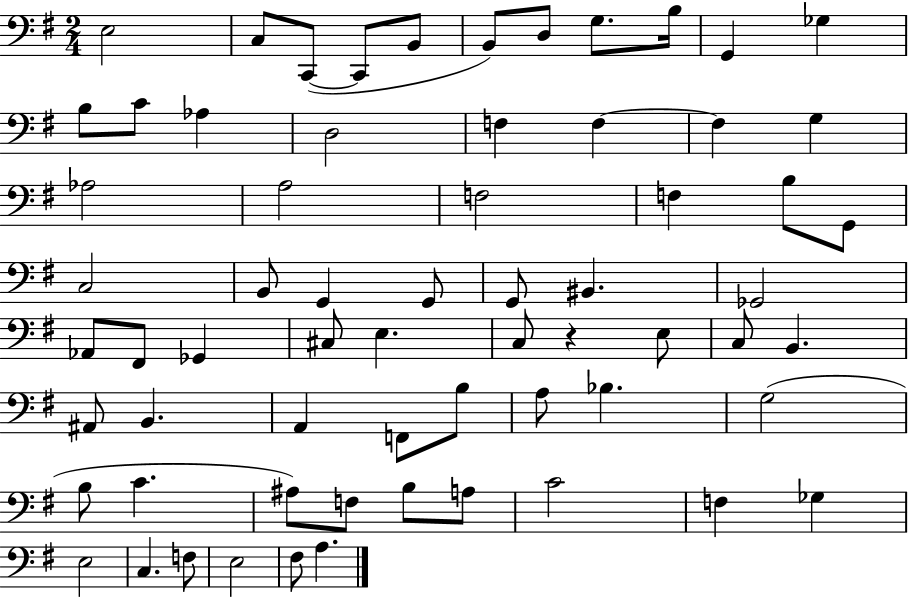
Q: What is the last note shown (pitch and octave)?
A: A3